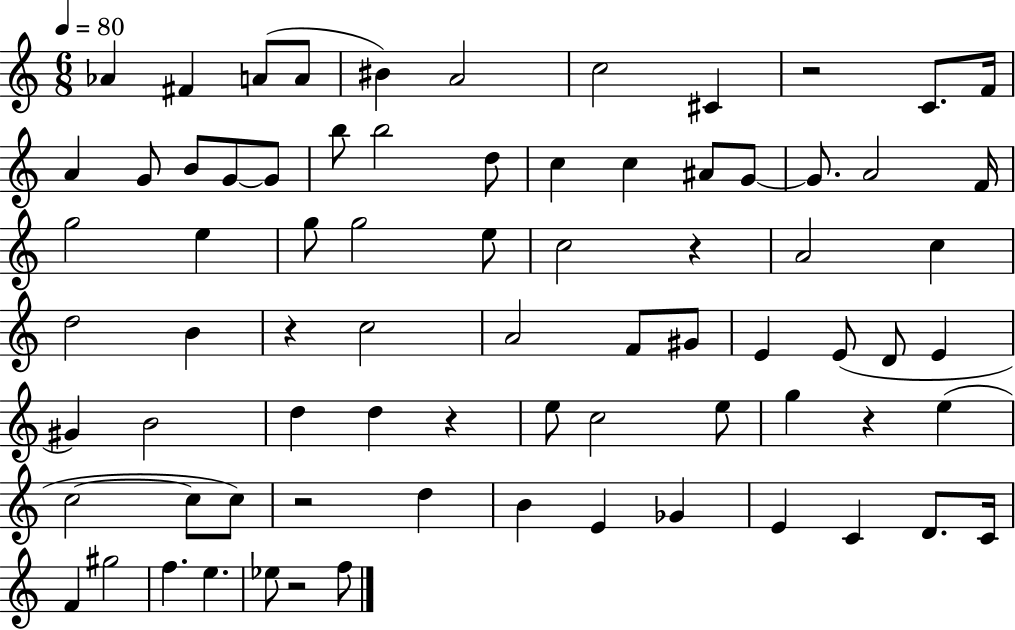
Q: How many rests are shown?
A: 7